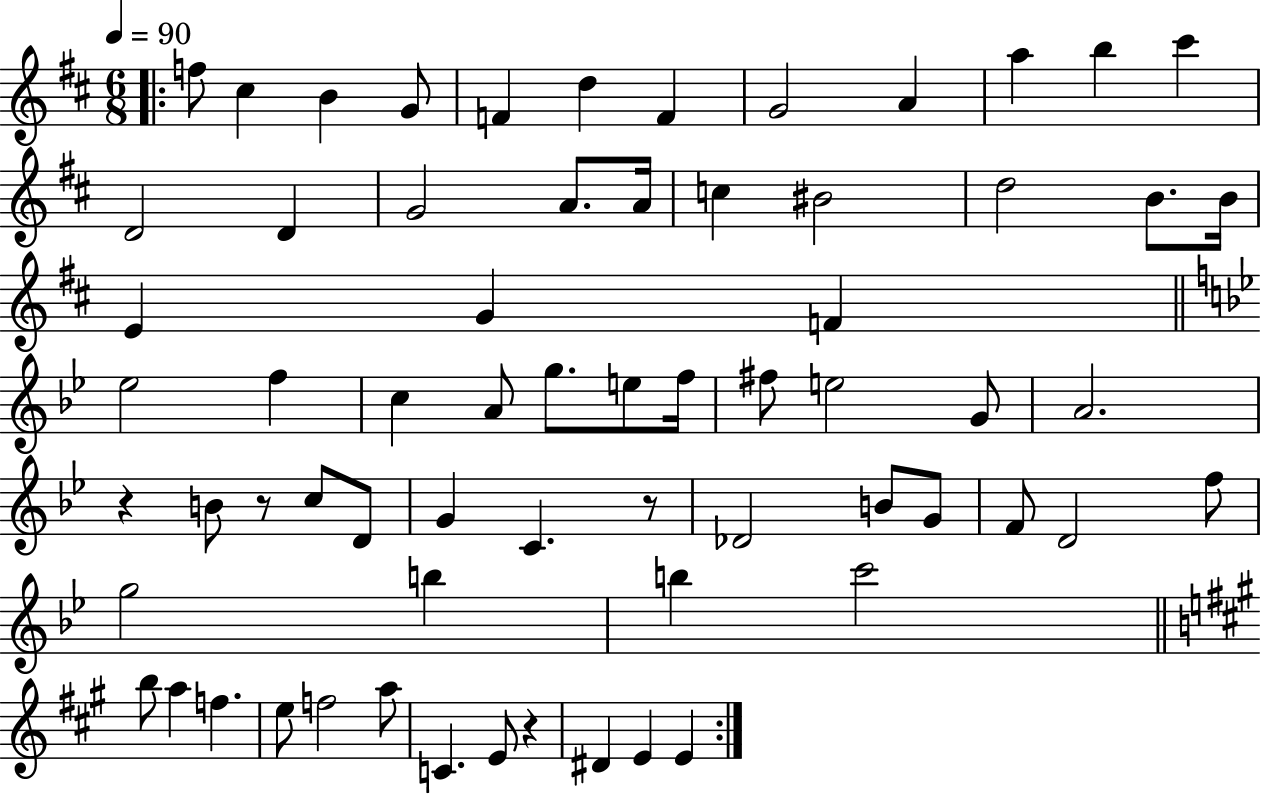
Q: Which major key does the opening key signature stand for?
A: D major